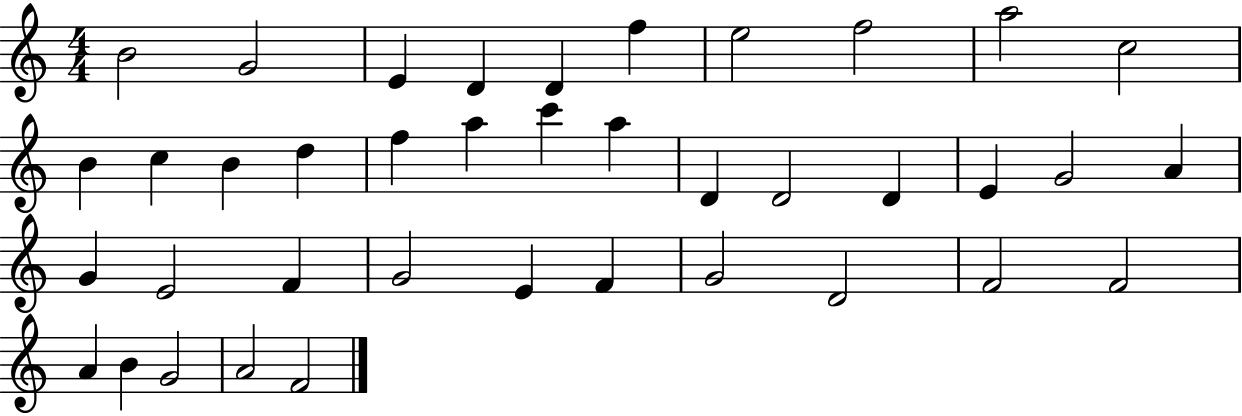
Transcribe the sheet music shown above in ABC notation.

X:1
T:
M:4/4
L:1/8
K:C
B4 G4 | E2 D2 D2 f2 | e4 f4 | a4 c4 |
B2 c2 B2 d2 | f2 a2 c'2 a2 | D2 D4 D2 | E2 G4 A2 |
G2 E4 F2 | G4 E2 F2 | G4 D4 | F4 F4 |
A2 B2 G4 | A4 F4 |]